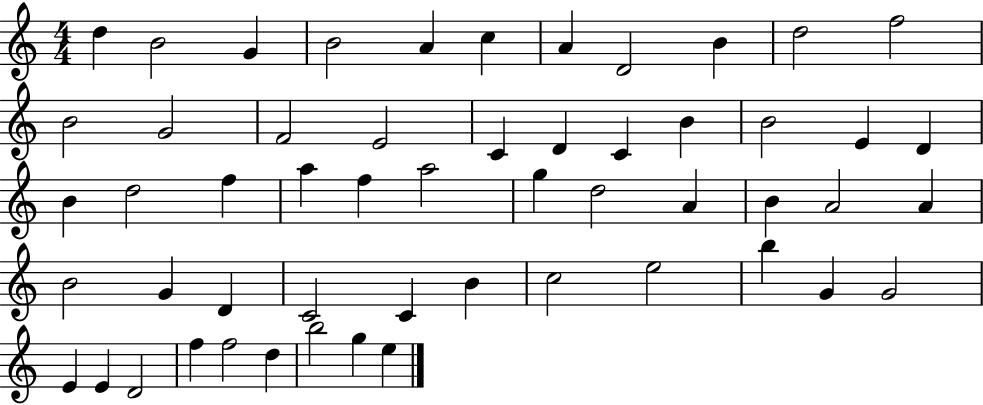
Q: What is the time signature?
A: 4/4